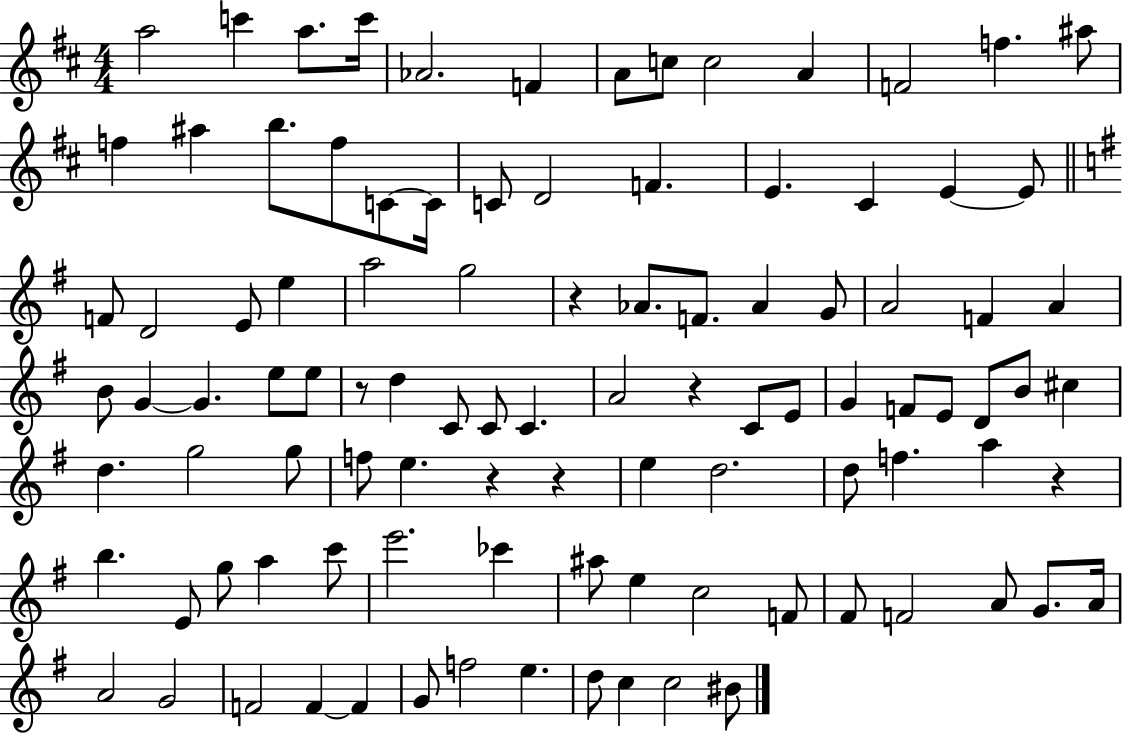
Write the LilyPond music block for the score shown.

{
  \clef treble
  \numericTimeSignature
  \time 4/4
  \key d \major
  a''2 c'''4 a''8. c'''16 | aes'2. f'4 | a'8 c''8 c''2 a'4 | f'2 f''4. ais''8 | \break f''4 ais''4 b''8. f''8 c'8~ c'16 | c'8 d'2 f'4. | e'4. cis'4 e'4~ e'8 | \bar "||" \break \key e \minor f'8 d'2 e'8 e''4 | a''2 g''2 | r4 aes'8. f'8. aes'4 g'8 | a'2 f'4 a'4 | \break b'8 g'4~ g'4. e''8 e''8 | r8 d''4 c'8 c'8 c'4. | a'2 r4 c'8 e'8 | g'4 f'8 e'8 d'8 b'8 cis''4 | \break d''4. g''2 g''8 | f''8 e''4. r4 r4 | e''4 d''2. | d''8 f''4. a''4 r4 | \break b''4. e'8 g''8 a''4 c'''8 | e'''2. ces'''4 | ais''8 e''4 c''2 f'8 | fis'8 f'2 a'8 g'8. a'16 | \break a'2 g'2 | f'2 f'4~ f'4 | g'8 f''2 e''4. | d''8 c''4 c''2 bis'8 | \break \bar "|."
}